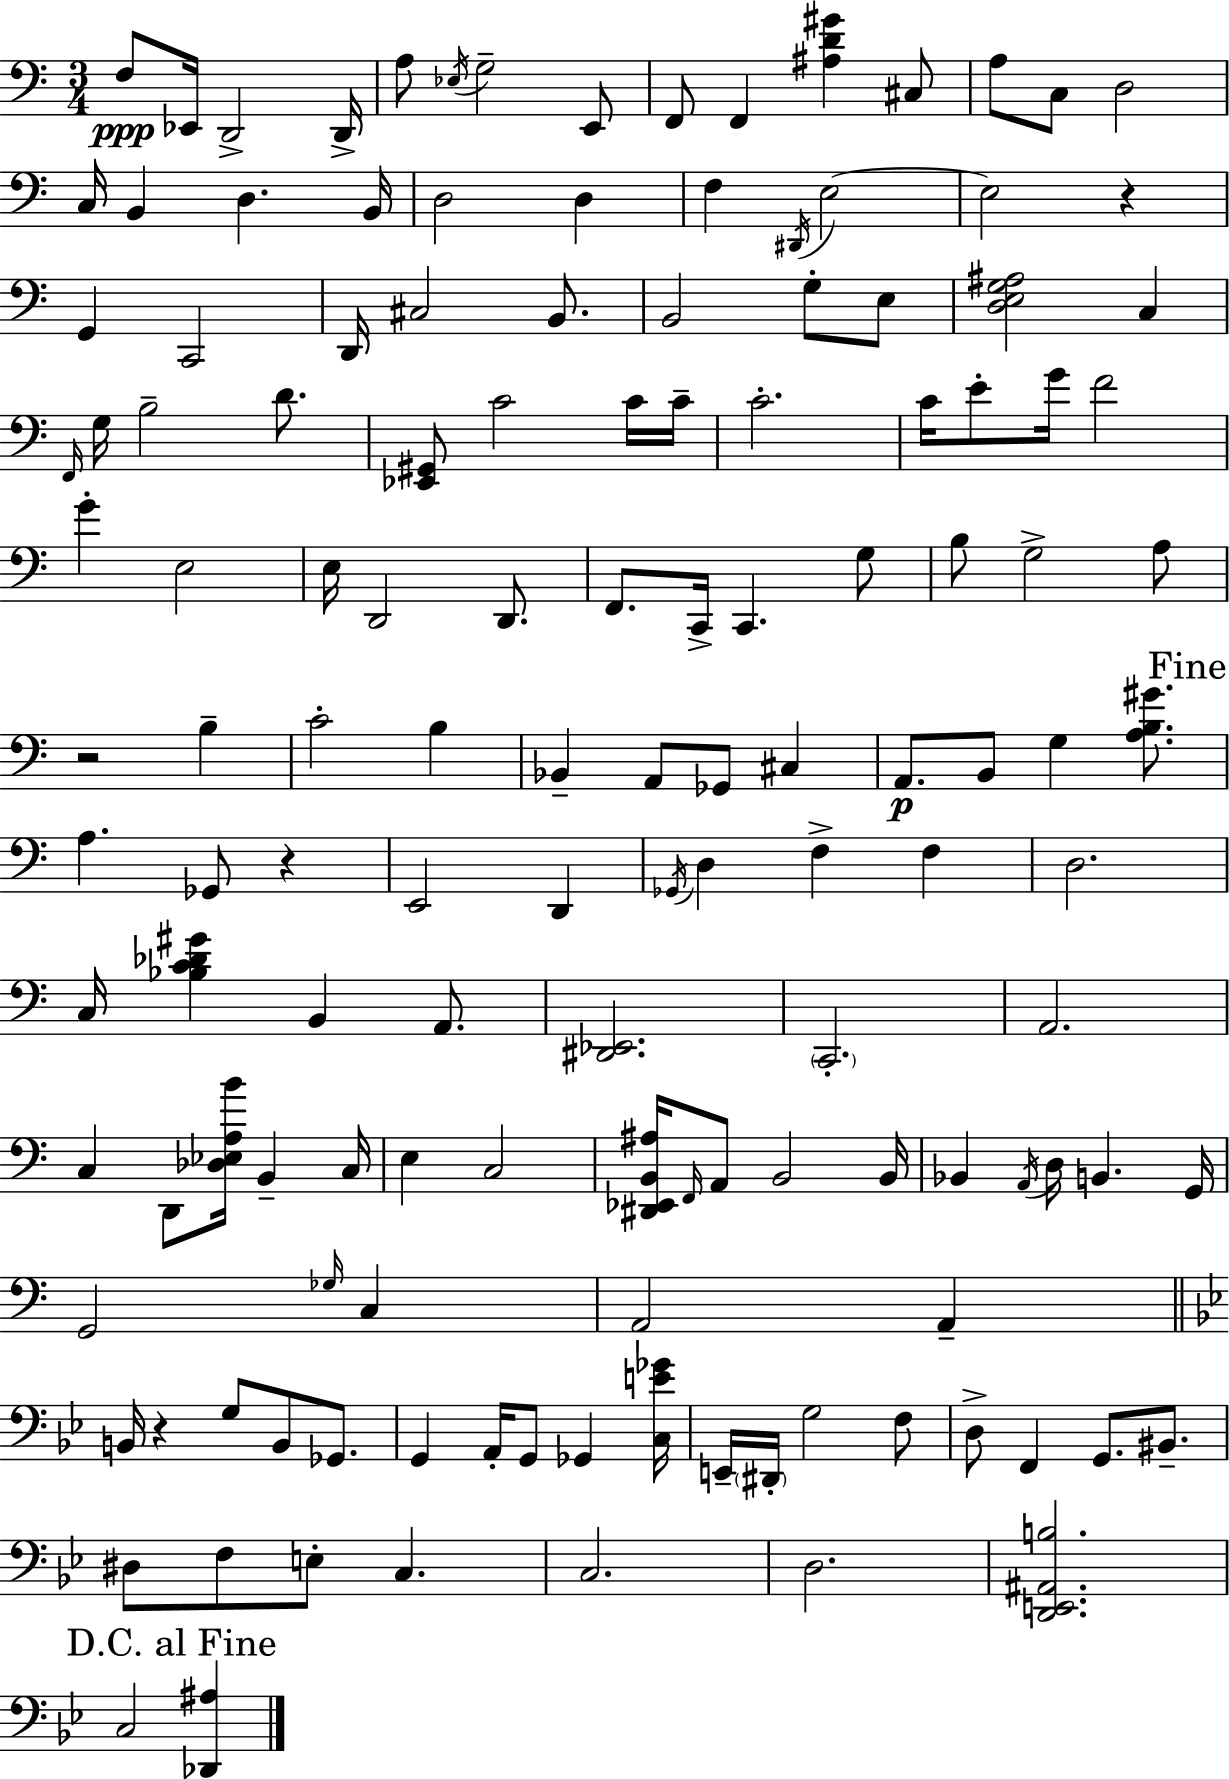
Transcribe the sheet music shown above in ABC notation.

X:1
T:
M:3/4
L:1/8
K:Am clef=bass
!ppp!F, _E,,/2 !accent!D,,4 !accent!D,,/2 | A, {/_E,/2} !tenuto!G,4 =E,, | F,, F,,2 [^A,D^G]2 ^C, | A, C, D,4 |
C,/2 B,,2 D,3 B,,/2 | D,4 D,2 | F,2 {/^D,,/2} E,4- | E,4 z2 |
G,,2 C,,4 | D,,/2 ^C,4 B,,3/2 | B,,4 .G, E, | [D,E,G,^A,]4 C,2 |
{F,,/2} G,/2 !tenuto!B,4 D3/2 | [_E,,^G,,] C4 C/2 !tenuto!C/2 | .C6 | C/2 .E G/2 F4 |
.G2 E,4 | E,/2 D,,4 D,,3/2 | F,,3/2 !accent!C,,/2 C,,3 G, | B, !accent!G,4 A, |
z4 !tenuto!B,2 | .C4 B,2 | !tenuto!_B,,2 A,, _G,, ^C,2 | !p!A,,3/2 B,, G,2 [A,B,^G]3/2 "^Fine"|
A,3 _G,, z2 | E,,4 D,,2 | {/_G,,/2} D,2 !accent!F,2 F,2 | D,6 |
C,/2 [_B,C_D^G]2 =B,,2 A,,3/2 | [^D,,_E,,]6 | .C,,6 | A,,6 |
C,2 D,, [_D,_E,A,B]/2 !tenuto!B,,2 C,/2 | E,2 C,4 | [^D,,_E,,B,,^A,]/2 {F,,/2} =A,, B,,4 B,,/2 | _B,,2 {/A,,/2} D,/2 =B,,3 G,,/2 |
G,,4 {_G,/2} C,2 | A,,4 !tenuto!A,,2 ||
K:Bb clef=bass
=B,,/2 z2 G, =B,, _G,,3/2 | G,,2 .A,,/2 G,, _G,,2 [C,=E_G]/2 | !tenuto!=E,,/2 .^D,,/2 G,4 F, | !accent!D, F,,2 G,,3/2 !tenuto!^B,,3/2 |
^D, F, .=E, C,3 | C,6 | D,6 | [D,,=E,,^A,,=B,]6 |
C,4 [_D,,^A,]2 "^D.C. al Fine"|]